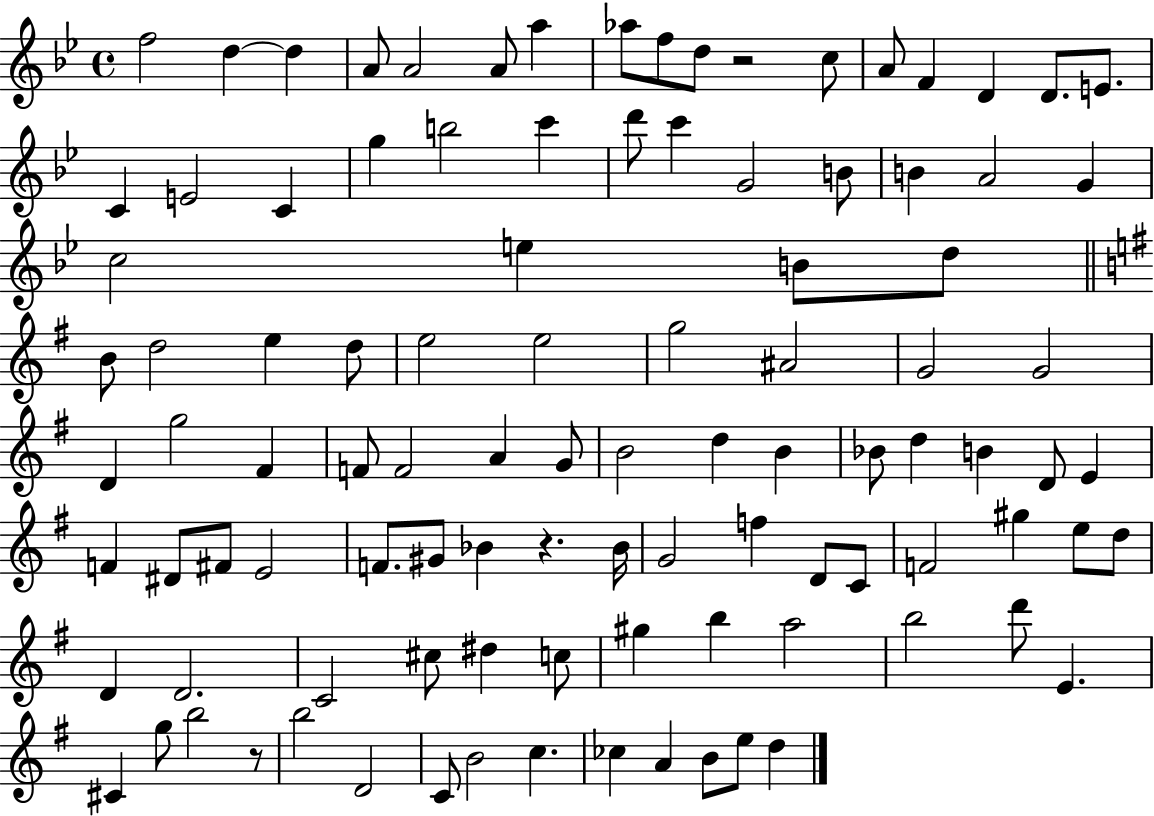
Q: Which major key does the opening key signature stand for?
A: Bb major